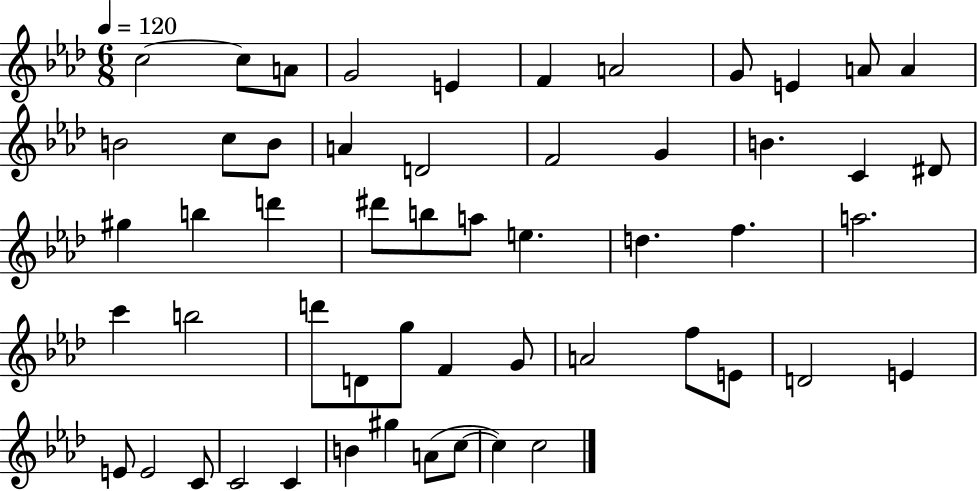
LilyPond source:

{
  \clef treble
  \numericTimeSignature
  \time 6/8
  \key aes \major
  \tempo 4 = 120
  c''2~ c''8 a'8 | g'2 e'4 | f'4 a'2 | g'8 e'4 a'8 a'4 | \break b'2 c''8 b'8 | a'4 d'2 | f'2 g'4 | b'4. c'4 dis'8 | \break gis''4 b''4 d'''4 | dis'''8 b''8 a''8 e''4. | d''4. f''4. | a''2. | \break c'''4 b''2 | d'''8 d'8 g''8 f'4 g'8 | a'2 f''8 e'8 | d'2 e'4 | \break e'8 e'2 c'8 | c'2 c'4 | b'4 gis''4 a'8( c''8~ | c''4) c''2 | \break \bar "|."
}